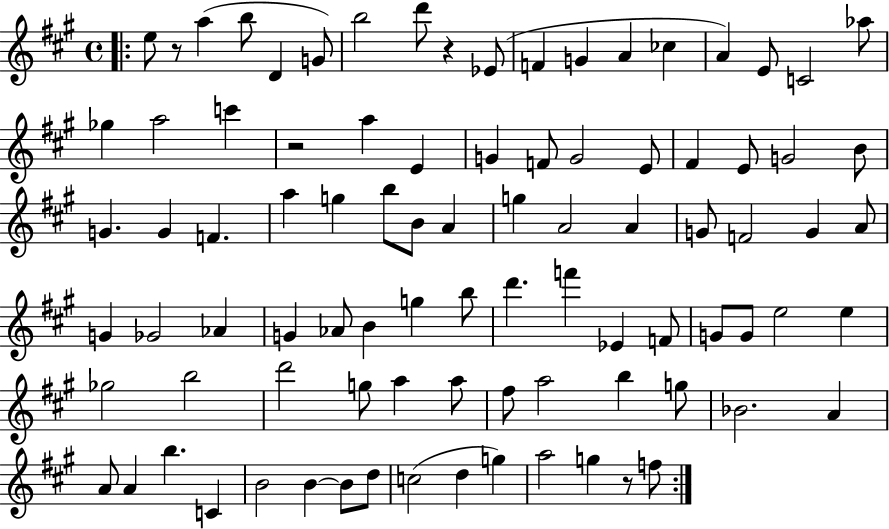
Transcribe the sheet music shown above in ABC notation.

X:1
T:
M:C
L:1/8
K:A
|: e z (a2 b D2 =G) | b4 d' z2 (_E | =F2 =G2 A2 _c2 | A2) E =C4 _a |
_g2 a4 =c'2 | z4 a2 E2 | =G2 =F =G4 E | F2 E =G4 B |
=G3 =G2 =F3 | a2 =g2 b B A2 | =g2 A4 A2 | =G =F4 =G2 A |
=G2 _G4 _A2 | =G2 _A B2 =g2 b | d'3 =f'2 _E2 =F | =G =G e4 e2 |
_g4 b4 | d'4 =g a2 a | f a4 b2 =g | _B6 A2 |
A A2 b3 =C2 | B4 B2- B d | (=c4 d2 =g2) | a4 =g2 z =f :|